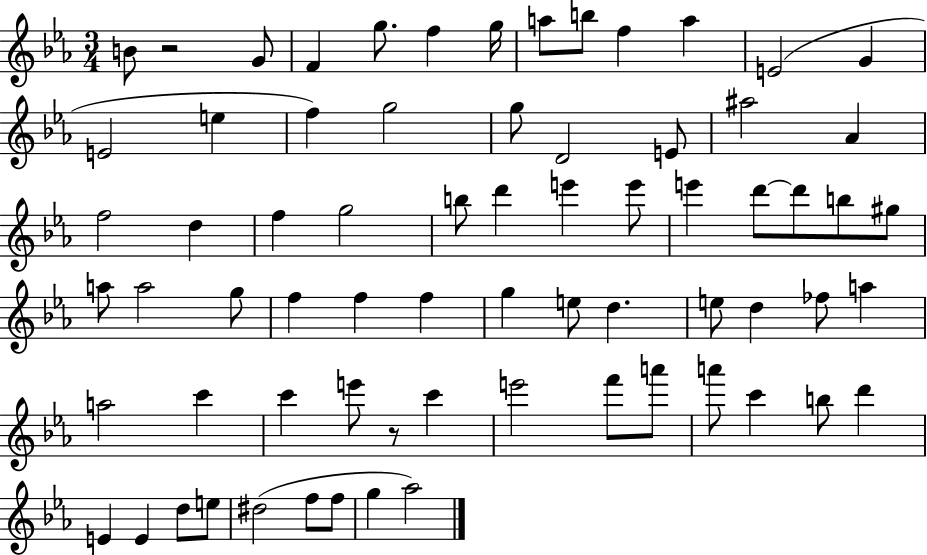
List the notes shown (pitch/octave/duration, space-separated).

B4/e R/h G4/e F4/q G5/e. F5/q G5/s A5/e B5/e F5/q A5/q E4/h G4/q E4/h E5/q F5/q G5/h G5/e D4/h E4/e A#5/h Ab4/q F5/h D5/q F5/q G5/h B5/e D6/q E6/q E6/e E6/q D6/e D6/e B5/e G#5/e A5/e A5/h G5/e F5/q F5/q F5/q G5/q E5/e D5/q. E5/e D5/q Fb5/e A5/q A5/h C6/q C6/q E6/e R/e C6/q E6/h F6/e A6/e A6/e C6/q B5/e D6/q E4/q E4/q D5/e E5/e D#5/h F5/e F5/e G5/q Ab5/h